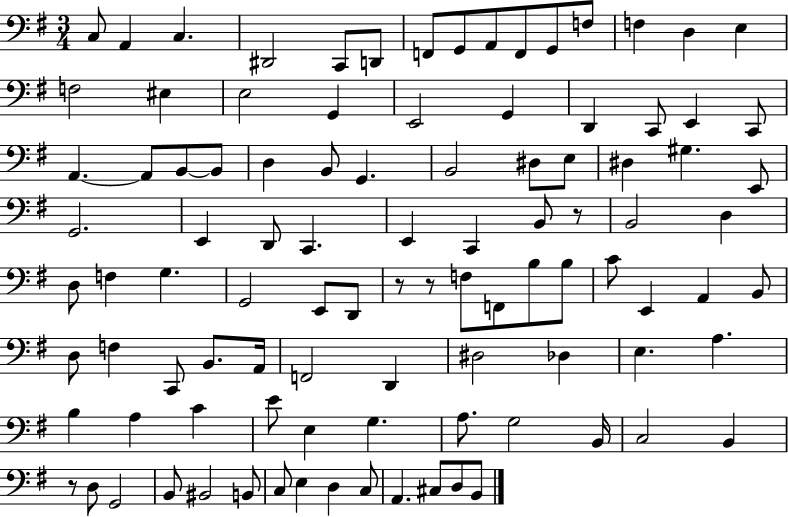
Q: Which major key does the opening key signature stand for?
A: G major